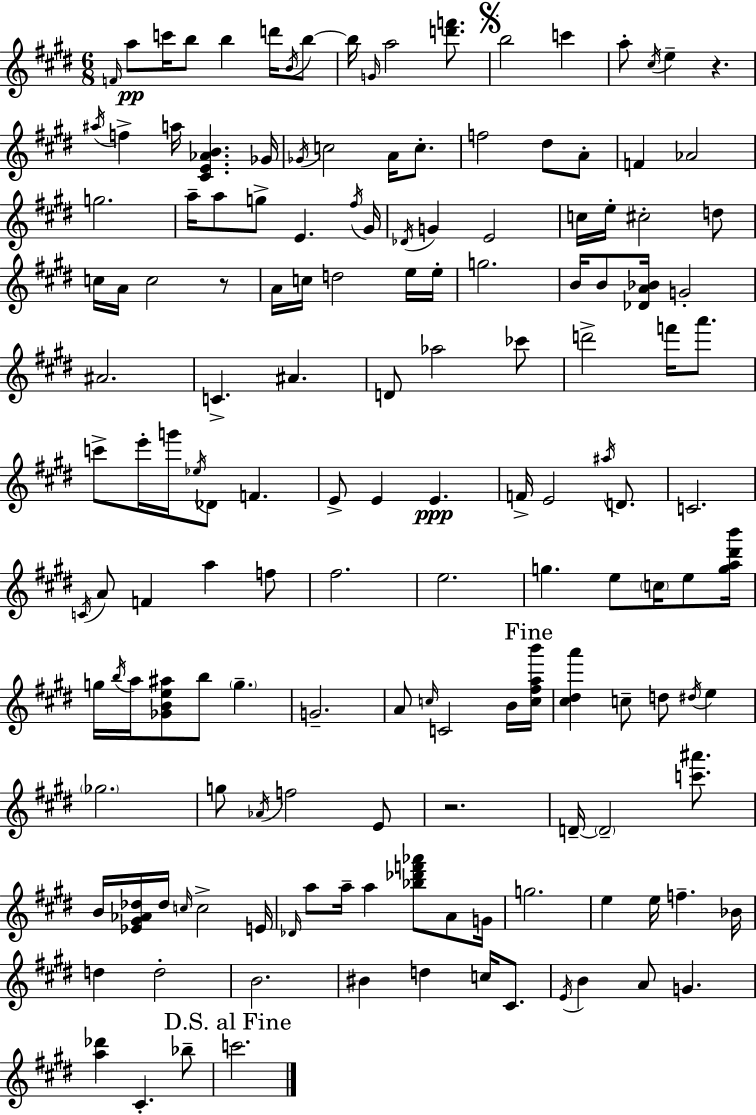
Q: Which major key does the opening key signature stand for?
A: E major